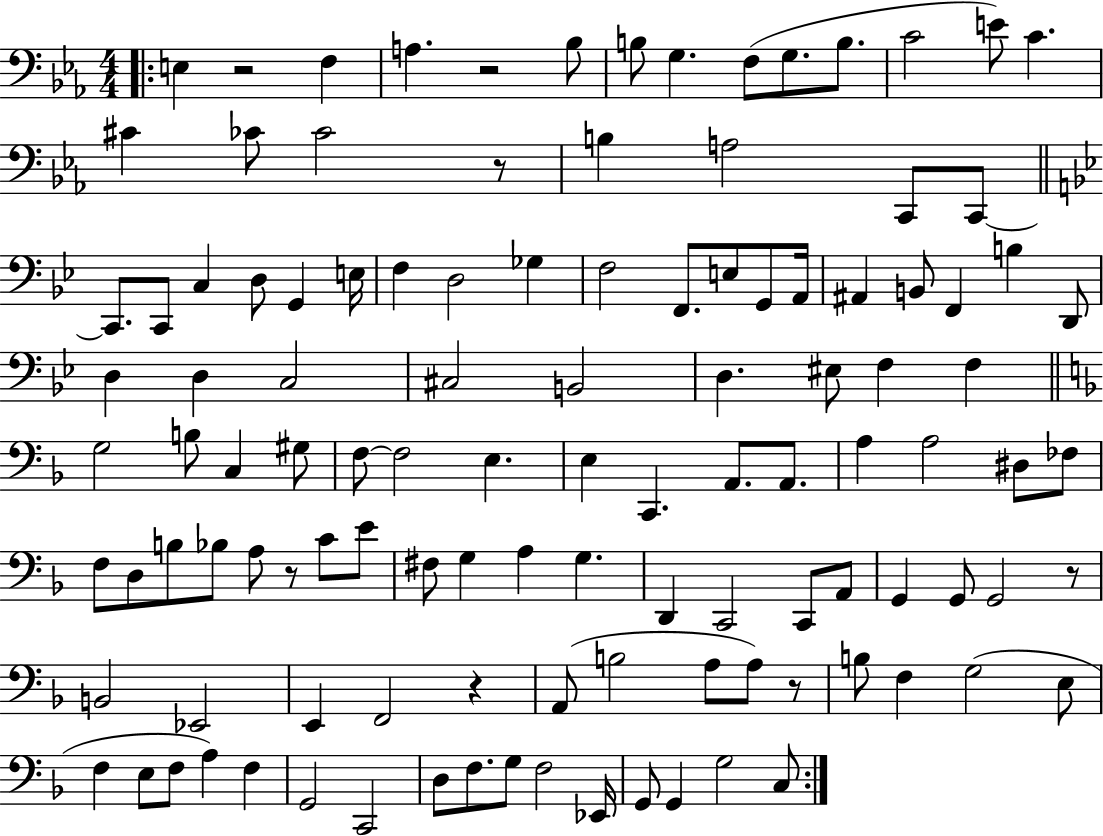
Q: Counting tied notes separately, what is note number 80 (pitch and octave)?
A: G2